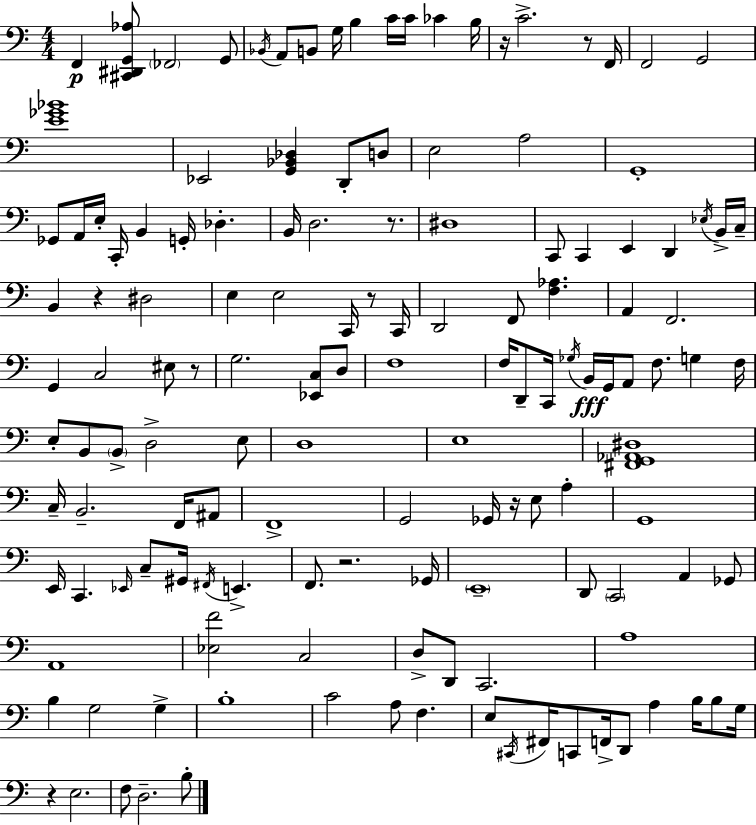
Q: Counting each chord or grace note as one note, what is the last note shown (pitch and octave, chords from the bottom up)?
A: B3